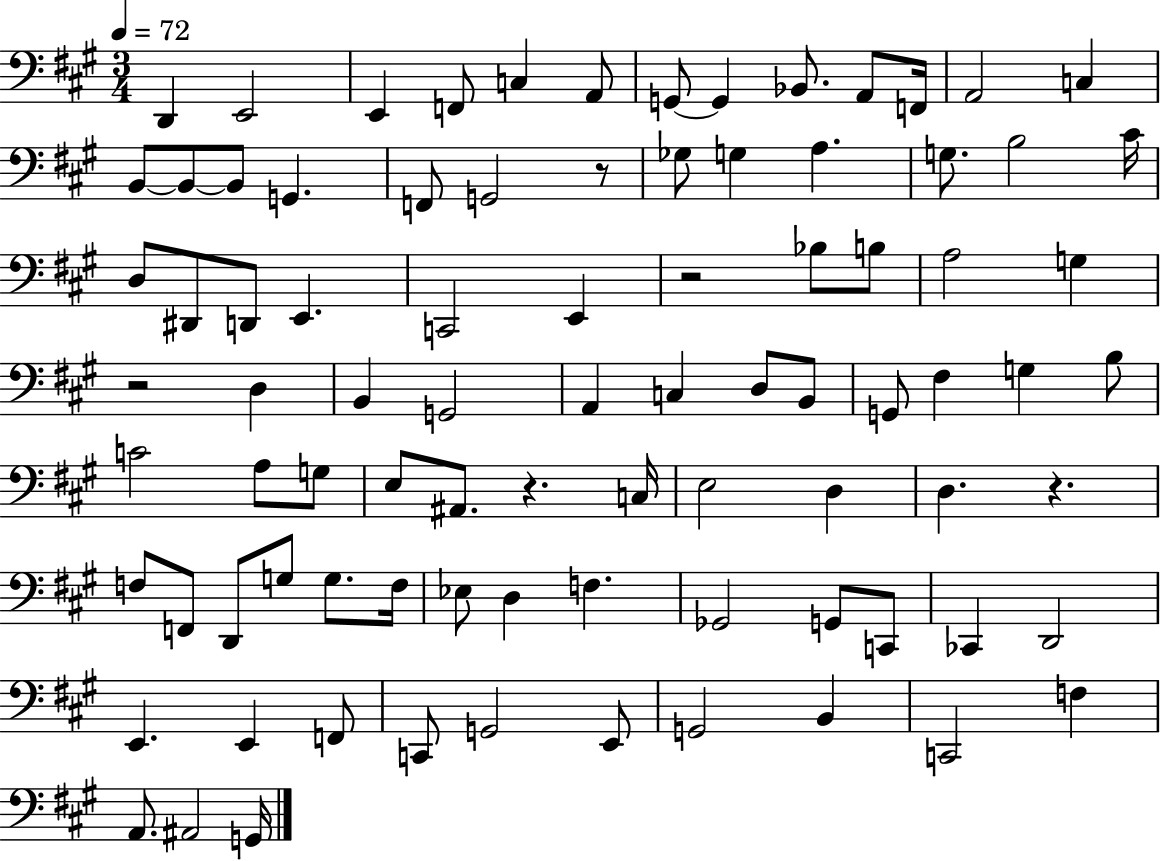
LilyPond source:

{
  \clef bass
  \numericTimeSignature
  \time 3/4
  \key a \major
  \tempo 4 = 72
  d,4 e,2 | e,4 f,8 c4 a,8 | g,8~ g,4 bes,8. a,8 f,16 | a,2 c4 | \break b,8~ b,8~ b,8 g,4. | f,8 g,2 r8 | ges8 g4 a4. | g8. b2 cis'16 | \break d8 dis,8 d,8 e,4. | c,2 e,4 | r2 bes8 b8 | a2 g4 | \break r2 d4 | b,4 g,2 | a,4 c4 d8 b,8 | g,8 fis4 g4 b8 | \break c'2 a8 g8 | e8 ais,8. r4. c16 | e2 d4 | d4. r4. | \break f8 f,8 d,8 g8 g8. f16 | ees8 d4 f4. | ges,2 g,8 c,8 | ces,4 d,2 | \break e,4. e,4 f,8 | c,8 g,2 e,8 | g,2 b,4 | c,2 f4 | \break a,8. ais,2 g,16 | \bar "|."
}